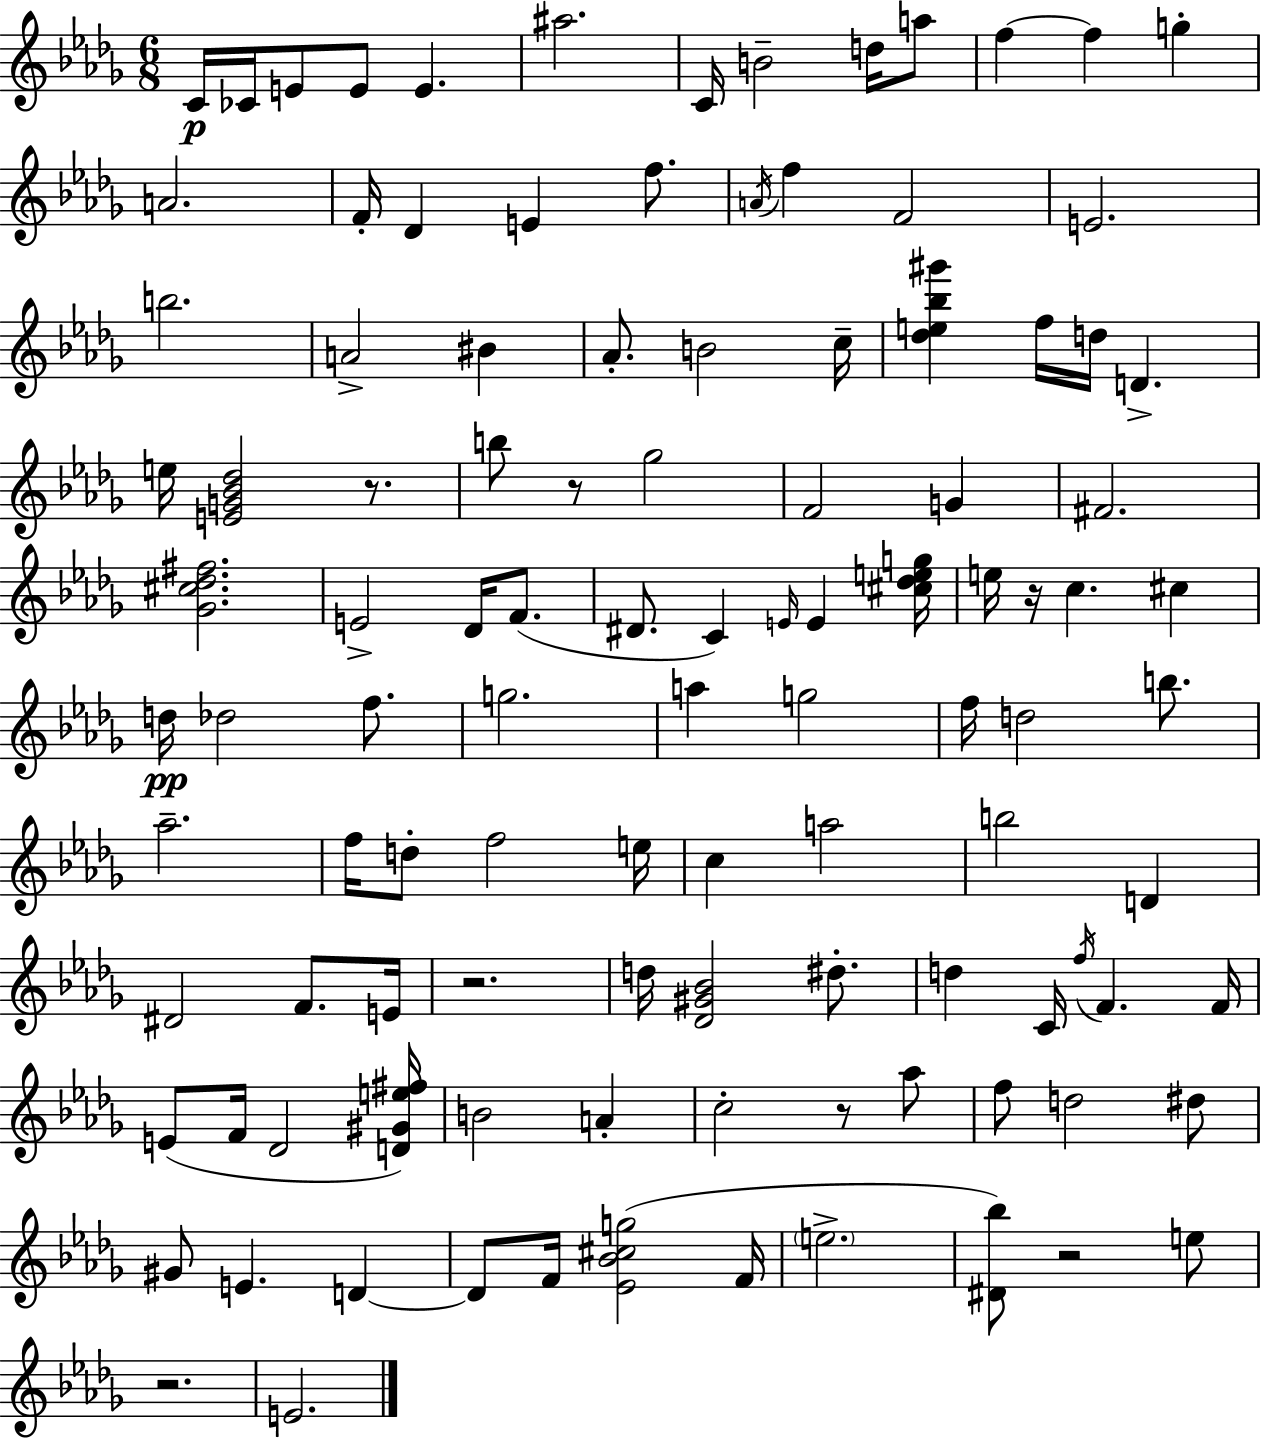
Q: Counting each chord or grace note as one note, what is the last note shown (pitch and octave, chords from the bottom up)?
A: E4